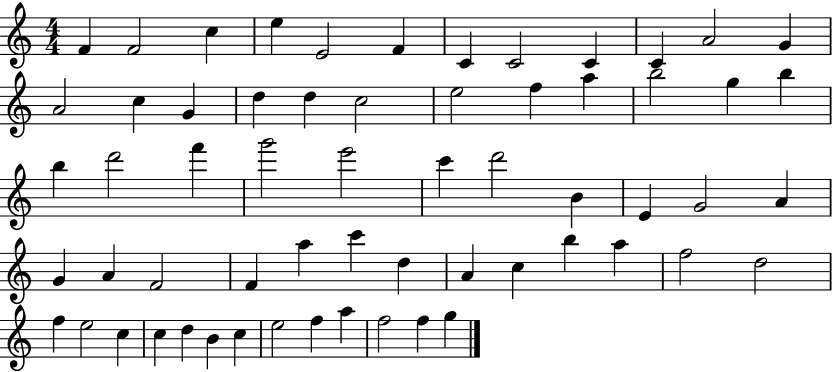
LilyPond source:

{
  \clef treble
  \numericTimeSignature
  \time 4/4
  \key c \major
  f'4 f'2 c''4 | e''4 e'2 f'4 | c'4 c'2 c'4 | c'4 a'2 g'4 | \break a'2 c''4 g'4 | d''4 d''4 c''2 | e''2 f''4 a''4 | b''2 g''4 b''4 | \break b''4 d'''2 f'''4 | g'''2 e'''2 | c'''4 d'''2 b'4 | e'4 g'2 a'4 | \break g'4 a'4 f'2 | f'4 a''4 c'''4 d''4 | a'4 c''4 b''4 a''4 | f''2 d''2 | \break f''4 e''2 c''4 | c''4 d''4 b'4 c''4 | e''2 f''4 a''4 | f''2 f''4 g''4 | \break \bar "|."
}